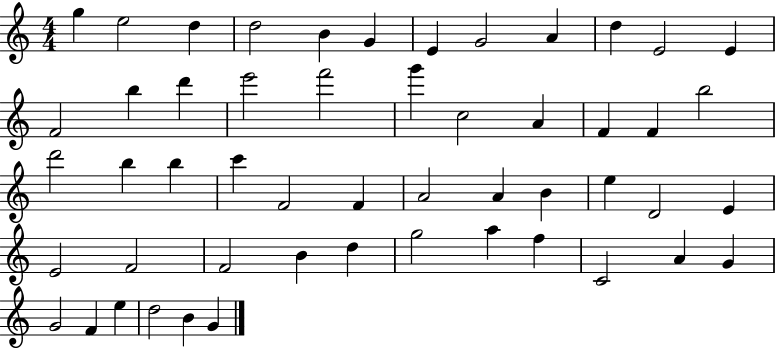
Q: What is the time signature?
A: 4/4